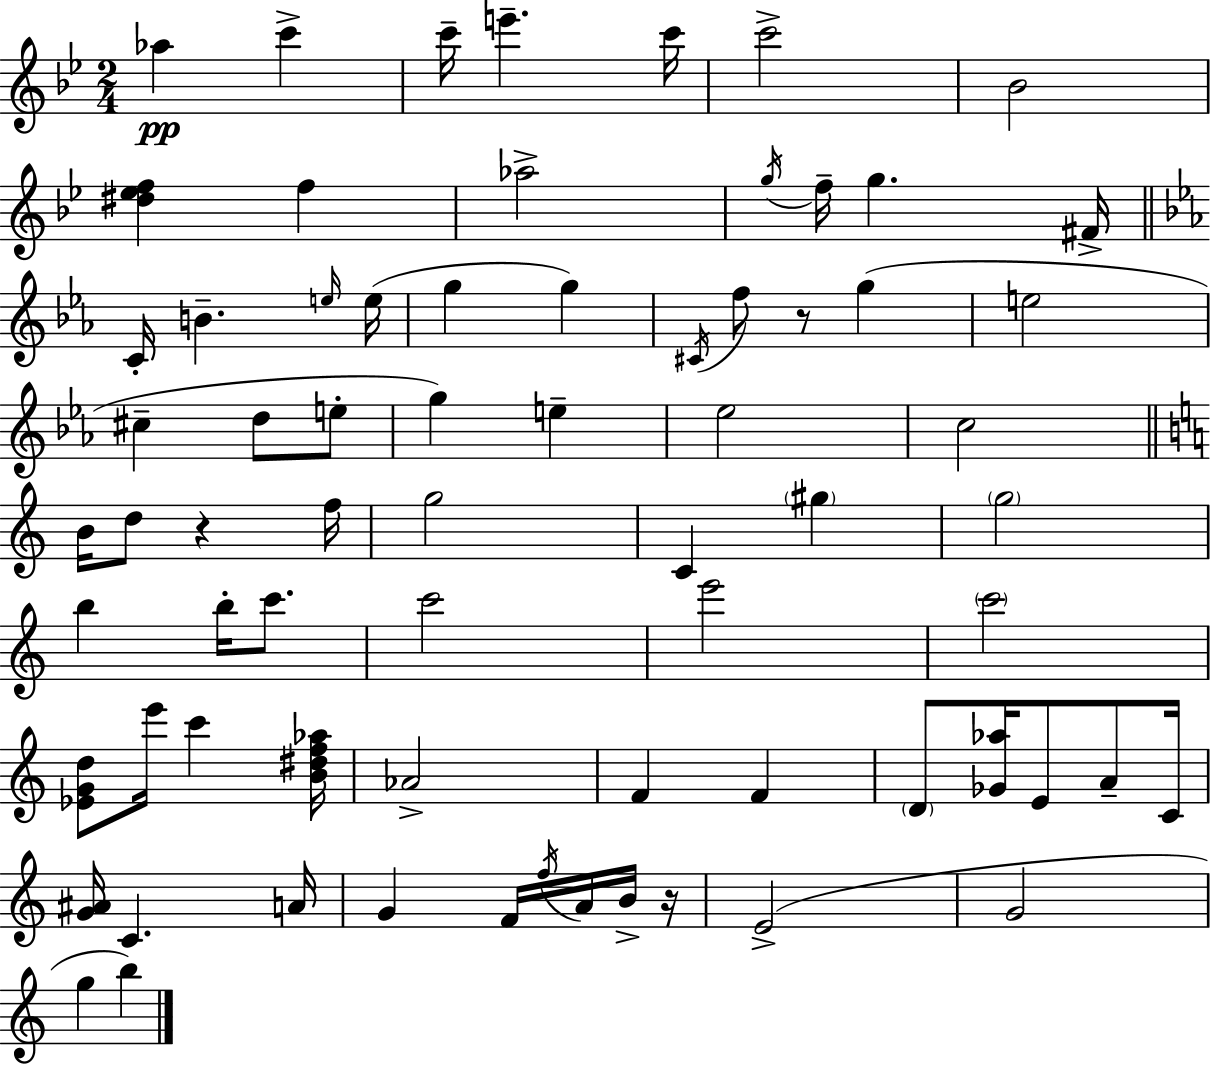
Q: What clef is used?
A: treble